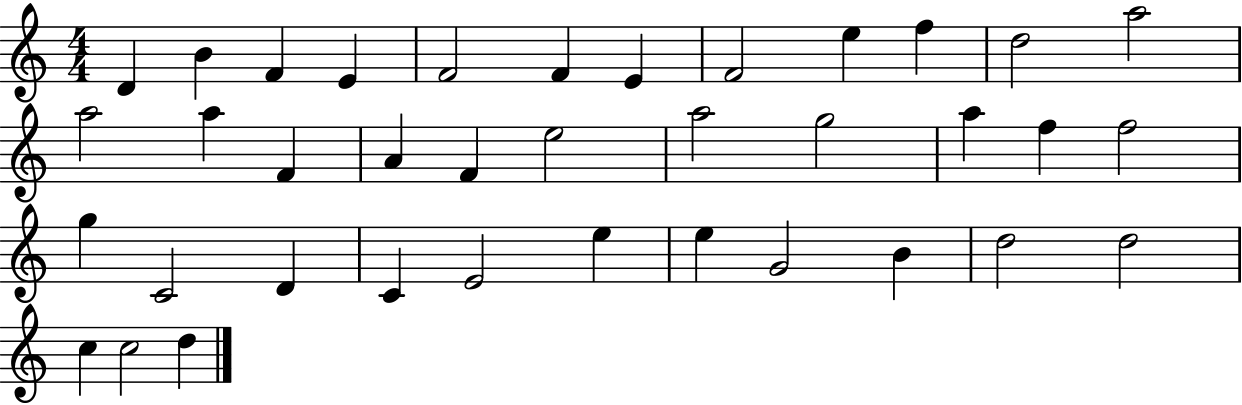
D4/q B4/q F4/q E4/q F4/h F4/q E4/q F4/h E5/q F5/q D5/h A5/h A5/h A5/q F4/q A4/q F4/q E5/h A5/h G5/h A5/q F5/q F5/h G5/q C4/h D4/q C4/q E4/h E5/q E5/q G4/h B4/q D5/h D5/h C5/q C5/h D5/q